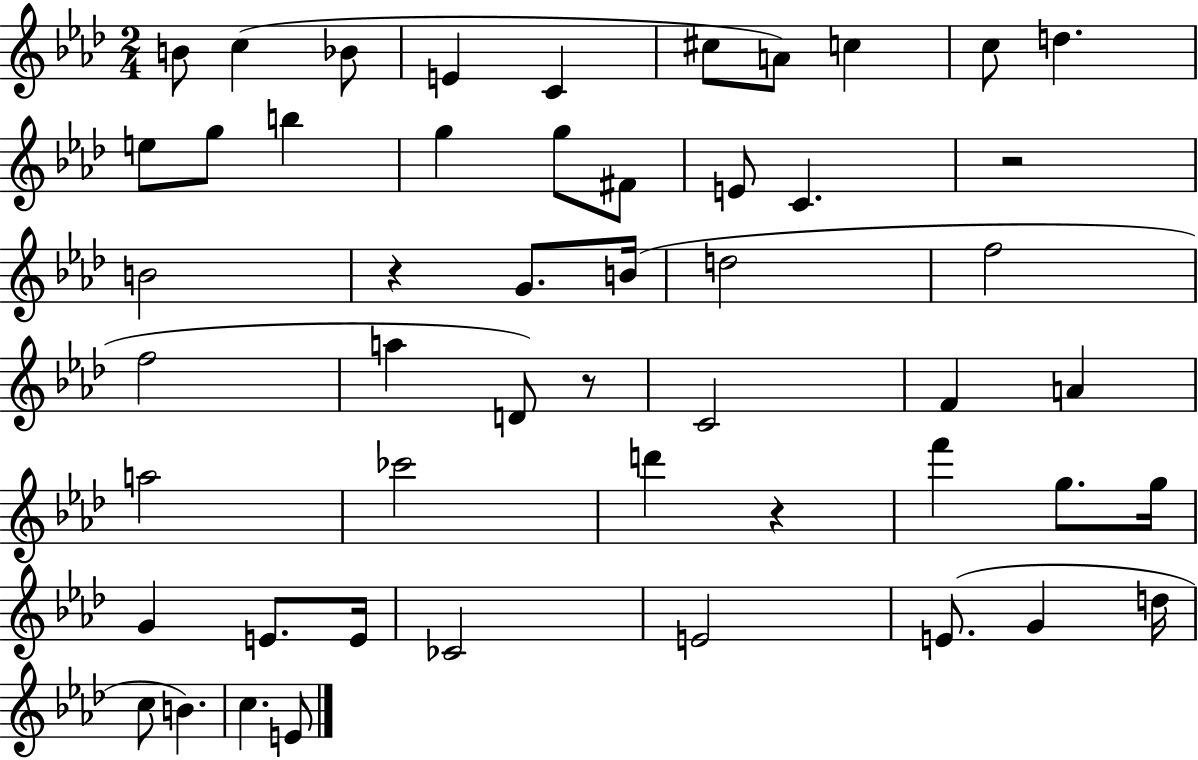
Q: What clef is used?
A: treble